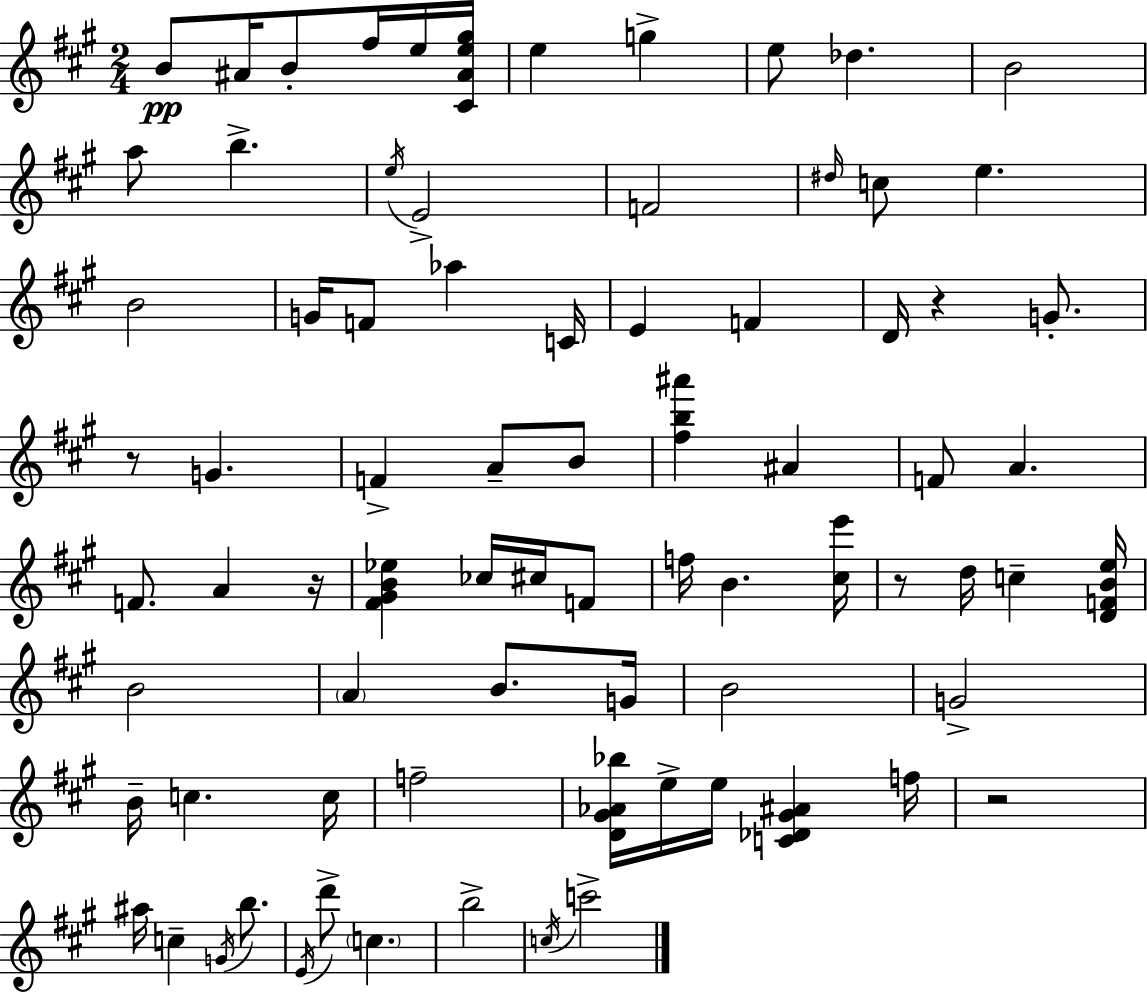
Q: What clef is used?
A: treble